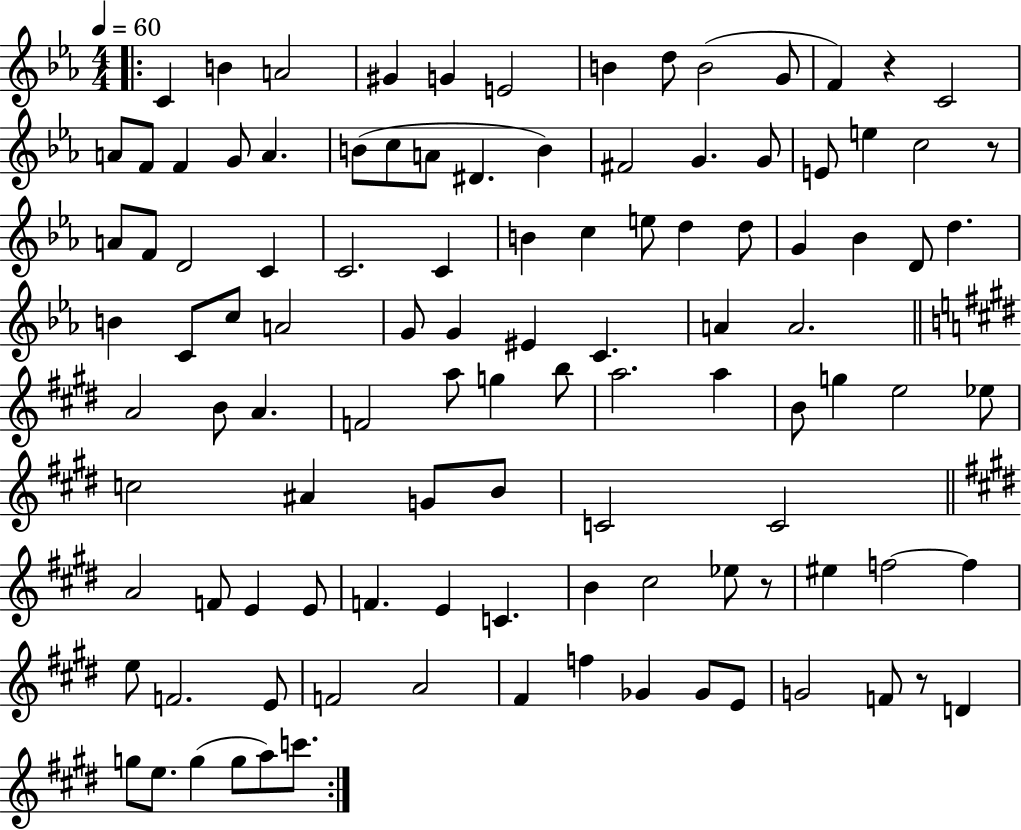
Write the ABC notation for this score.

X:1
T:
M:4/4
L:1/8
Q:1/4=60
K:Eb
|: C2 =B2 =A4 | ^G2 =G2 =E4 | =B2 d (=B4 G | F2) z2 C4 |
=A F F2 G =A3 | (=B c =A ^D3 =B2) | ^F4 G3 G | =E =e2 c4 z |
=A F D4 C2 | C6 C2 | =B2 c2 =e d2 d | G2 B2 D d3 |
=B2 C c =A4 | G G2 ^E2 C3 | =A2 =A6 ||
K:E
A4 B A3 | =F4 a =g2 b | a6 a2 | B =g2 e4 _e |
=c4 ^A2 =G B | =C4 =C4 ||
K:E
A4 =F E2 E | =F3 E2 =C3 | B2 c4 _e z | ^e2 =f4- =f2 |
e =F6 E | =F4 A4 | F2 =f2 _G2 _G E | =G4 =F z =D2 |
=g e3/2 (=g2 =g a) =c'3/2 :|